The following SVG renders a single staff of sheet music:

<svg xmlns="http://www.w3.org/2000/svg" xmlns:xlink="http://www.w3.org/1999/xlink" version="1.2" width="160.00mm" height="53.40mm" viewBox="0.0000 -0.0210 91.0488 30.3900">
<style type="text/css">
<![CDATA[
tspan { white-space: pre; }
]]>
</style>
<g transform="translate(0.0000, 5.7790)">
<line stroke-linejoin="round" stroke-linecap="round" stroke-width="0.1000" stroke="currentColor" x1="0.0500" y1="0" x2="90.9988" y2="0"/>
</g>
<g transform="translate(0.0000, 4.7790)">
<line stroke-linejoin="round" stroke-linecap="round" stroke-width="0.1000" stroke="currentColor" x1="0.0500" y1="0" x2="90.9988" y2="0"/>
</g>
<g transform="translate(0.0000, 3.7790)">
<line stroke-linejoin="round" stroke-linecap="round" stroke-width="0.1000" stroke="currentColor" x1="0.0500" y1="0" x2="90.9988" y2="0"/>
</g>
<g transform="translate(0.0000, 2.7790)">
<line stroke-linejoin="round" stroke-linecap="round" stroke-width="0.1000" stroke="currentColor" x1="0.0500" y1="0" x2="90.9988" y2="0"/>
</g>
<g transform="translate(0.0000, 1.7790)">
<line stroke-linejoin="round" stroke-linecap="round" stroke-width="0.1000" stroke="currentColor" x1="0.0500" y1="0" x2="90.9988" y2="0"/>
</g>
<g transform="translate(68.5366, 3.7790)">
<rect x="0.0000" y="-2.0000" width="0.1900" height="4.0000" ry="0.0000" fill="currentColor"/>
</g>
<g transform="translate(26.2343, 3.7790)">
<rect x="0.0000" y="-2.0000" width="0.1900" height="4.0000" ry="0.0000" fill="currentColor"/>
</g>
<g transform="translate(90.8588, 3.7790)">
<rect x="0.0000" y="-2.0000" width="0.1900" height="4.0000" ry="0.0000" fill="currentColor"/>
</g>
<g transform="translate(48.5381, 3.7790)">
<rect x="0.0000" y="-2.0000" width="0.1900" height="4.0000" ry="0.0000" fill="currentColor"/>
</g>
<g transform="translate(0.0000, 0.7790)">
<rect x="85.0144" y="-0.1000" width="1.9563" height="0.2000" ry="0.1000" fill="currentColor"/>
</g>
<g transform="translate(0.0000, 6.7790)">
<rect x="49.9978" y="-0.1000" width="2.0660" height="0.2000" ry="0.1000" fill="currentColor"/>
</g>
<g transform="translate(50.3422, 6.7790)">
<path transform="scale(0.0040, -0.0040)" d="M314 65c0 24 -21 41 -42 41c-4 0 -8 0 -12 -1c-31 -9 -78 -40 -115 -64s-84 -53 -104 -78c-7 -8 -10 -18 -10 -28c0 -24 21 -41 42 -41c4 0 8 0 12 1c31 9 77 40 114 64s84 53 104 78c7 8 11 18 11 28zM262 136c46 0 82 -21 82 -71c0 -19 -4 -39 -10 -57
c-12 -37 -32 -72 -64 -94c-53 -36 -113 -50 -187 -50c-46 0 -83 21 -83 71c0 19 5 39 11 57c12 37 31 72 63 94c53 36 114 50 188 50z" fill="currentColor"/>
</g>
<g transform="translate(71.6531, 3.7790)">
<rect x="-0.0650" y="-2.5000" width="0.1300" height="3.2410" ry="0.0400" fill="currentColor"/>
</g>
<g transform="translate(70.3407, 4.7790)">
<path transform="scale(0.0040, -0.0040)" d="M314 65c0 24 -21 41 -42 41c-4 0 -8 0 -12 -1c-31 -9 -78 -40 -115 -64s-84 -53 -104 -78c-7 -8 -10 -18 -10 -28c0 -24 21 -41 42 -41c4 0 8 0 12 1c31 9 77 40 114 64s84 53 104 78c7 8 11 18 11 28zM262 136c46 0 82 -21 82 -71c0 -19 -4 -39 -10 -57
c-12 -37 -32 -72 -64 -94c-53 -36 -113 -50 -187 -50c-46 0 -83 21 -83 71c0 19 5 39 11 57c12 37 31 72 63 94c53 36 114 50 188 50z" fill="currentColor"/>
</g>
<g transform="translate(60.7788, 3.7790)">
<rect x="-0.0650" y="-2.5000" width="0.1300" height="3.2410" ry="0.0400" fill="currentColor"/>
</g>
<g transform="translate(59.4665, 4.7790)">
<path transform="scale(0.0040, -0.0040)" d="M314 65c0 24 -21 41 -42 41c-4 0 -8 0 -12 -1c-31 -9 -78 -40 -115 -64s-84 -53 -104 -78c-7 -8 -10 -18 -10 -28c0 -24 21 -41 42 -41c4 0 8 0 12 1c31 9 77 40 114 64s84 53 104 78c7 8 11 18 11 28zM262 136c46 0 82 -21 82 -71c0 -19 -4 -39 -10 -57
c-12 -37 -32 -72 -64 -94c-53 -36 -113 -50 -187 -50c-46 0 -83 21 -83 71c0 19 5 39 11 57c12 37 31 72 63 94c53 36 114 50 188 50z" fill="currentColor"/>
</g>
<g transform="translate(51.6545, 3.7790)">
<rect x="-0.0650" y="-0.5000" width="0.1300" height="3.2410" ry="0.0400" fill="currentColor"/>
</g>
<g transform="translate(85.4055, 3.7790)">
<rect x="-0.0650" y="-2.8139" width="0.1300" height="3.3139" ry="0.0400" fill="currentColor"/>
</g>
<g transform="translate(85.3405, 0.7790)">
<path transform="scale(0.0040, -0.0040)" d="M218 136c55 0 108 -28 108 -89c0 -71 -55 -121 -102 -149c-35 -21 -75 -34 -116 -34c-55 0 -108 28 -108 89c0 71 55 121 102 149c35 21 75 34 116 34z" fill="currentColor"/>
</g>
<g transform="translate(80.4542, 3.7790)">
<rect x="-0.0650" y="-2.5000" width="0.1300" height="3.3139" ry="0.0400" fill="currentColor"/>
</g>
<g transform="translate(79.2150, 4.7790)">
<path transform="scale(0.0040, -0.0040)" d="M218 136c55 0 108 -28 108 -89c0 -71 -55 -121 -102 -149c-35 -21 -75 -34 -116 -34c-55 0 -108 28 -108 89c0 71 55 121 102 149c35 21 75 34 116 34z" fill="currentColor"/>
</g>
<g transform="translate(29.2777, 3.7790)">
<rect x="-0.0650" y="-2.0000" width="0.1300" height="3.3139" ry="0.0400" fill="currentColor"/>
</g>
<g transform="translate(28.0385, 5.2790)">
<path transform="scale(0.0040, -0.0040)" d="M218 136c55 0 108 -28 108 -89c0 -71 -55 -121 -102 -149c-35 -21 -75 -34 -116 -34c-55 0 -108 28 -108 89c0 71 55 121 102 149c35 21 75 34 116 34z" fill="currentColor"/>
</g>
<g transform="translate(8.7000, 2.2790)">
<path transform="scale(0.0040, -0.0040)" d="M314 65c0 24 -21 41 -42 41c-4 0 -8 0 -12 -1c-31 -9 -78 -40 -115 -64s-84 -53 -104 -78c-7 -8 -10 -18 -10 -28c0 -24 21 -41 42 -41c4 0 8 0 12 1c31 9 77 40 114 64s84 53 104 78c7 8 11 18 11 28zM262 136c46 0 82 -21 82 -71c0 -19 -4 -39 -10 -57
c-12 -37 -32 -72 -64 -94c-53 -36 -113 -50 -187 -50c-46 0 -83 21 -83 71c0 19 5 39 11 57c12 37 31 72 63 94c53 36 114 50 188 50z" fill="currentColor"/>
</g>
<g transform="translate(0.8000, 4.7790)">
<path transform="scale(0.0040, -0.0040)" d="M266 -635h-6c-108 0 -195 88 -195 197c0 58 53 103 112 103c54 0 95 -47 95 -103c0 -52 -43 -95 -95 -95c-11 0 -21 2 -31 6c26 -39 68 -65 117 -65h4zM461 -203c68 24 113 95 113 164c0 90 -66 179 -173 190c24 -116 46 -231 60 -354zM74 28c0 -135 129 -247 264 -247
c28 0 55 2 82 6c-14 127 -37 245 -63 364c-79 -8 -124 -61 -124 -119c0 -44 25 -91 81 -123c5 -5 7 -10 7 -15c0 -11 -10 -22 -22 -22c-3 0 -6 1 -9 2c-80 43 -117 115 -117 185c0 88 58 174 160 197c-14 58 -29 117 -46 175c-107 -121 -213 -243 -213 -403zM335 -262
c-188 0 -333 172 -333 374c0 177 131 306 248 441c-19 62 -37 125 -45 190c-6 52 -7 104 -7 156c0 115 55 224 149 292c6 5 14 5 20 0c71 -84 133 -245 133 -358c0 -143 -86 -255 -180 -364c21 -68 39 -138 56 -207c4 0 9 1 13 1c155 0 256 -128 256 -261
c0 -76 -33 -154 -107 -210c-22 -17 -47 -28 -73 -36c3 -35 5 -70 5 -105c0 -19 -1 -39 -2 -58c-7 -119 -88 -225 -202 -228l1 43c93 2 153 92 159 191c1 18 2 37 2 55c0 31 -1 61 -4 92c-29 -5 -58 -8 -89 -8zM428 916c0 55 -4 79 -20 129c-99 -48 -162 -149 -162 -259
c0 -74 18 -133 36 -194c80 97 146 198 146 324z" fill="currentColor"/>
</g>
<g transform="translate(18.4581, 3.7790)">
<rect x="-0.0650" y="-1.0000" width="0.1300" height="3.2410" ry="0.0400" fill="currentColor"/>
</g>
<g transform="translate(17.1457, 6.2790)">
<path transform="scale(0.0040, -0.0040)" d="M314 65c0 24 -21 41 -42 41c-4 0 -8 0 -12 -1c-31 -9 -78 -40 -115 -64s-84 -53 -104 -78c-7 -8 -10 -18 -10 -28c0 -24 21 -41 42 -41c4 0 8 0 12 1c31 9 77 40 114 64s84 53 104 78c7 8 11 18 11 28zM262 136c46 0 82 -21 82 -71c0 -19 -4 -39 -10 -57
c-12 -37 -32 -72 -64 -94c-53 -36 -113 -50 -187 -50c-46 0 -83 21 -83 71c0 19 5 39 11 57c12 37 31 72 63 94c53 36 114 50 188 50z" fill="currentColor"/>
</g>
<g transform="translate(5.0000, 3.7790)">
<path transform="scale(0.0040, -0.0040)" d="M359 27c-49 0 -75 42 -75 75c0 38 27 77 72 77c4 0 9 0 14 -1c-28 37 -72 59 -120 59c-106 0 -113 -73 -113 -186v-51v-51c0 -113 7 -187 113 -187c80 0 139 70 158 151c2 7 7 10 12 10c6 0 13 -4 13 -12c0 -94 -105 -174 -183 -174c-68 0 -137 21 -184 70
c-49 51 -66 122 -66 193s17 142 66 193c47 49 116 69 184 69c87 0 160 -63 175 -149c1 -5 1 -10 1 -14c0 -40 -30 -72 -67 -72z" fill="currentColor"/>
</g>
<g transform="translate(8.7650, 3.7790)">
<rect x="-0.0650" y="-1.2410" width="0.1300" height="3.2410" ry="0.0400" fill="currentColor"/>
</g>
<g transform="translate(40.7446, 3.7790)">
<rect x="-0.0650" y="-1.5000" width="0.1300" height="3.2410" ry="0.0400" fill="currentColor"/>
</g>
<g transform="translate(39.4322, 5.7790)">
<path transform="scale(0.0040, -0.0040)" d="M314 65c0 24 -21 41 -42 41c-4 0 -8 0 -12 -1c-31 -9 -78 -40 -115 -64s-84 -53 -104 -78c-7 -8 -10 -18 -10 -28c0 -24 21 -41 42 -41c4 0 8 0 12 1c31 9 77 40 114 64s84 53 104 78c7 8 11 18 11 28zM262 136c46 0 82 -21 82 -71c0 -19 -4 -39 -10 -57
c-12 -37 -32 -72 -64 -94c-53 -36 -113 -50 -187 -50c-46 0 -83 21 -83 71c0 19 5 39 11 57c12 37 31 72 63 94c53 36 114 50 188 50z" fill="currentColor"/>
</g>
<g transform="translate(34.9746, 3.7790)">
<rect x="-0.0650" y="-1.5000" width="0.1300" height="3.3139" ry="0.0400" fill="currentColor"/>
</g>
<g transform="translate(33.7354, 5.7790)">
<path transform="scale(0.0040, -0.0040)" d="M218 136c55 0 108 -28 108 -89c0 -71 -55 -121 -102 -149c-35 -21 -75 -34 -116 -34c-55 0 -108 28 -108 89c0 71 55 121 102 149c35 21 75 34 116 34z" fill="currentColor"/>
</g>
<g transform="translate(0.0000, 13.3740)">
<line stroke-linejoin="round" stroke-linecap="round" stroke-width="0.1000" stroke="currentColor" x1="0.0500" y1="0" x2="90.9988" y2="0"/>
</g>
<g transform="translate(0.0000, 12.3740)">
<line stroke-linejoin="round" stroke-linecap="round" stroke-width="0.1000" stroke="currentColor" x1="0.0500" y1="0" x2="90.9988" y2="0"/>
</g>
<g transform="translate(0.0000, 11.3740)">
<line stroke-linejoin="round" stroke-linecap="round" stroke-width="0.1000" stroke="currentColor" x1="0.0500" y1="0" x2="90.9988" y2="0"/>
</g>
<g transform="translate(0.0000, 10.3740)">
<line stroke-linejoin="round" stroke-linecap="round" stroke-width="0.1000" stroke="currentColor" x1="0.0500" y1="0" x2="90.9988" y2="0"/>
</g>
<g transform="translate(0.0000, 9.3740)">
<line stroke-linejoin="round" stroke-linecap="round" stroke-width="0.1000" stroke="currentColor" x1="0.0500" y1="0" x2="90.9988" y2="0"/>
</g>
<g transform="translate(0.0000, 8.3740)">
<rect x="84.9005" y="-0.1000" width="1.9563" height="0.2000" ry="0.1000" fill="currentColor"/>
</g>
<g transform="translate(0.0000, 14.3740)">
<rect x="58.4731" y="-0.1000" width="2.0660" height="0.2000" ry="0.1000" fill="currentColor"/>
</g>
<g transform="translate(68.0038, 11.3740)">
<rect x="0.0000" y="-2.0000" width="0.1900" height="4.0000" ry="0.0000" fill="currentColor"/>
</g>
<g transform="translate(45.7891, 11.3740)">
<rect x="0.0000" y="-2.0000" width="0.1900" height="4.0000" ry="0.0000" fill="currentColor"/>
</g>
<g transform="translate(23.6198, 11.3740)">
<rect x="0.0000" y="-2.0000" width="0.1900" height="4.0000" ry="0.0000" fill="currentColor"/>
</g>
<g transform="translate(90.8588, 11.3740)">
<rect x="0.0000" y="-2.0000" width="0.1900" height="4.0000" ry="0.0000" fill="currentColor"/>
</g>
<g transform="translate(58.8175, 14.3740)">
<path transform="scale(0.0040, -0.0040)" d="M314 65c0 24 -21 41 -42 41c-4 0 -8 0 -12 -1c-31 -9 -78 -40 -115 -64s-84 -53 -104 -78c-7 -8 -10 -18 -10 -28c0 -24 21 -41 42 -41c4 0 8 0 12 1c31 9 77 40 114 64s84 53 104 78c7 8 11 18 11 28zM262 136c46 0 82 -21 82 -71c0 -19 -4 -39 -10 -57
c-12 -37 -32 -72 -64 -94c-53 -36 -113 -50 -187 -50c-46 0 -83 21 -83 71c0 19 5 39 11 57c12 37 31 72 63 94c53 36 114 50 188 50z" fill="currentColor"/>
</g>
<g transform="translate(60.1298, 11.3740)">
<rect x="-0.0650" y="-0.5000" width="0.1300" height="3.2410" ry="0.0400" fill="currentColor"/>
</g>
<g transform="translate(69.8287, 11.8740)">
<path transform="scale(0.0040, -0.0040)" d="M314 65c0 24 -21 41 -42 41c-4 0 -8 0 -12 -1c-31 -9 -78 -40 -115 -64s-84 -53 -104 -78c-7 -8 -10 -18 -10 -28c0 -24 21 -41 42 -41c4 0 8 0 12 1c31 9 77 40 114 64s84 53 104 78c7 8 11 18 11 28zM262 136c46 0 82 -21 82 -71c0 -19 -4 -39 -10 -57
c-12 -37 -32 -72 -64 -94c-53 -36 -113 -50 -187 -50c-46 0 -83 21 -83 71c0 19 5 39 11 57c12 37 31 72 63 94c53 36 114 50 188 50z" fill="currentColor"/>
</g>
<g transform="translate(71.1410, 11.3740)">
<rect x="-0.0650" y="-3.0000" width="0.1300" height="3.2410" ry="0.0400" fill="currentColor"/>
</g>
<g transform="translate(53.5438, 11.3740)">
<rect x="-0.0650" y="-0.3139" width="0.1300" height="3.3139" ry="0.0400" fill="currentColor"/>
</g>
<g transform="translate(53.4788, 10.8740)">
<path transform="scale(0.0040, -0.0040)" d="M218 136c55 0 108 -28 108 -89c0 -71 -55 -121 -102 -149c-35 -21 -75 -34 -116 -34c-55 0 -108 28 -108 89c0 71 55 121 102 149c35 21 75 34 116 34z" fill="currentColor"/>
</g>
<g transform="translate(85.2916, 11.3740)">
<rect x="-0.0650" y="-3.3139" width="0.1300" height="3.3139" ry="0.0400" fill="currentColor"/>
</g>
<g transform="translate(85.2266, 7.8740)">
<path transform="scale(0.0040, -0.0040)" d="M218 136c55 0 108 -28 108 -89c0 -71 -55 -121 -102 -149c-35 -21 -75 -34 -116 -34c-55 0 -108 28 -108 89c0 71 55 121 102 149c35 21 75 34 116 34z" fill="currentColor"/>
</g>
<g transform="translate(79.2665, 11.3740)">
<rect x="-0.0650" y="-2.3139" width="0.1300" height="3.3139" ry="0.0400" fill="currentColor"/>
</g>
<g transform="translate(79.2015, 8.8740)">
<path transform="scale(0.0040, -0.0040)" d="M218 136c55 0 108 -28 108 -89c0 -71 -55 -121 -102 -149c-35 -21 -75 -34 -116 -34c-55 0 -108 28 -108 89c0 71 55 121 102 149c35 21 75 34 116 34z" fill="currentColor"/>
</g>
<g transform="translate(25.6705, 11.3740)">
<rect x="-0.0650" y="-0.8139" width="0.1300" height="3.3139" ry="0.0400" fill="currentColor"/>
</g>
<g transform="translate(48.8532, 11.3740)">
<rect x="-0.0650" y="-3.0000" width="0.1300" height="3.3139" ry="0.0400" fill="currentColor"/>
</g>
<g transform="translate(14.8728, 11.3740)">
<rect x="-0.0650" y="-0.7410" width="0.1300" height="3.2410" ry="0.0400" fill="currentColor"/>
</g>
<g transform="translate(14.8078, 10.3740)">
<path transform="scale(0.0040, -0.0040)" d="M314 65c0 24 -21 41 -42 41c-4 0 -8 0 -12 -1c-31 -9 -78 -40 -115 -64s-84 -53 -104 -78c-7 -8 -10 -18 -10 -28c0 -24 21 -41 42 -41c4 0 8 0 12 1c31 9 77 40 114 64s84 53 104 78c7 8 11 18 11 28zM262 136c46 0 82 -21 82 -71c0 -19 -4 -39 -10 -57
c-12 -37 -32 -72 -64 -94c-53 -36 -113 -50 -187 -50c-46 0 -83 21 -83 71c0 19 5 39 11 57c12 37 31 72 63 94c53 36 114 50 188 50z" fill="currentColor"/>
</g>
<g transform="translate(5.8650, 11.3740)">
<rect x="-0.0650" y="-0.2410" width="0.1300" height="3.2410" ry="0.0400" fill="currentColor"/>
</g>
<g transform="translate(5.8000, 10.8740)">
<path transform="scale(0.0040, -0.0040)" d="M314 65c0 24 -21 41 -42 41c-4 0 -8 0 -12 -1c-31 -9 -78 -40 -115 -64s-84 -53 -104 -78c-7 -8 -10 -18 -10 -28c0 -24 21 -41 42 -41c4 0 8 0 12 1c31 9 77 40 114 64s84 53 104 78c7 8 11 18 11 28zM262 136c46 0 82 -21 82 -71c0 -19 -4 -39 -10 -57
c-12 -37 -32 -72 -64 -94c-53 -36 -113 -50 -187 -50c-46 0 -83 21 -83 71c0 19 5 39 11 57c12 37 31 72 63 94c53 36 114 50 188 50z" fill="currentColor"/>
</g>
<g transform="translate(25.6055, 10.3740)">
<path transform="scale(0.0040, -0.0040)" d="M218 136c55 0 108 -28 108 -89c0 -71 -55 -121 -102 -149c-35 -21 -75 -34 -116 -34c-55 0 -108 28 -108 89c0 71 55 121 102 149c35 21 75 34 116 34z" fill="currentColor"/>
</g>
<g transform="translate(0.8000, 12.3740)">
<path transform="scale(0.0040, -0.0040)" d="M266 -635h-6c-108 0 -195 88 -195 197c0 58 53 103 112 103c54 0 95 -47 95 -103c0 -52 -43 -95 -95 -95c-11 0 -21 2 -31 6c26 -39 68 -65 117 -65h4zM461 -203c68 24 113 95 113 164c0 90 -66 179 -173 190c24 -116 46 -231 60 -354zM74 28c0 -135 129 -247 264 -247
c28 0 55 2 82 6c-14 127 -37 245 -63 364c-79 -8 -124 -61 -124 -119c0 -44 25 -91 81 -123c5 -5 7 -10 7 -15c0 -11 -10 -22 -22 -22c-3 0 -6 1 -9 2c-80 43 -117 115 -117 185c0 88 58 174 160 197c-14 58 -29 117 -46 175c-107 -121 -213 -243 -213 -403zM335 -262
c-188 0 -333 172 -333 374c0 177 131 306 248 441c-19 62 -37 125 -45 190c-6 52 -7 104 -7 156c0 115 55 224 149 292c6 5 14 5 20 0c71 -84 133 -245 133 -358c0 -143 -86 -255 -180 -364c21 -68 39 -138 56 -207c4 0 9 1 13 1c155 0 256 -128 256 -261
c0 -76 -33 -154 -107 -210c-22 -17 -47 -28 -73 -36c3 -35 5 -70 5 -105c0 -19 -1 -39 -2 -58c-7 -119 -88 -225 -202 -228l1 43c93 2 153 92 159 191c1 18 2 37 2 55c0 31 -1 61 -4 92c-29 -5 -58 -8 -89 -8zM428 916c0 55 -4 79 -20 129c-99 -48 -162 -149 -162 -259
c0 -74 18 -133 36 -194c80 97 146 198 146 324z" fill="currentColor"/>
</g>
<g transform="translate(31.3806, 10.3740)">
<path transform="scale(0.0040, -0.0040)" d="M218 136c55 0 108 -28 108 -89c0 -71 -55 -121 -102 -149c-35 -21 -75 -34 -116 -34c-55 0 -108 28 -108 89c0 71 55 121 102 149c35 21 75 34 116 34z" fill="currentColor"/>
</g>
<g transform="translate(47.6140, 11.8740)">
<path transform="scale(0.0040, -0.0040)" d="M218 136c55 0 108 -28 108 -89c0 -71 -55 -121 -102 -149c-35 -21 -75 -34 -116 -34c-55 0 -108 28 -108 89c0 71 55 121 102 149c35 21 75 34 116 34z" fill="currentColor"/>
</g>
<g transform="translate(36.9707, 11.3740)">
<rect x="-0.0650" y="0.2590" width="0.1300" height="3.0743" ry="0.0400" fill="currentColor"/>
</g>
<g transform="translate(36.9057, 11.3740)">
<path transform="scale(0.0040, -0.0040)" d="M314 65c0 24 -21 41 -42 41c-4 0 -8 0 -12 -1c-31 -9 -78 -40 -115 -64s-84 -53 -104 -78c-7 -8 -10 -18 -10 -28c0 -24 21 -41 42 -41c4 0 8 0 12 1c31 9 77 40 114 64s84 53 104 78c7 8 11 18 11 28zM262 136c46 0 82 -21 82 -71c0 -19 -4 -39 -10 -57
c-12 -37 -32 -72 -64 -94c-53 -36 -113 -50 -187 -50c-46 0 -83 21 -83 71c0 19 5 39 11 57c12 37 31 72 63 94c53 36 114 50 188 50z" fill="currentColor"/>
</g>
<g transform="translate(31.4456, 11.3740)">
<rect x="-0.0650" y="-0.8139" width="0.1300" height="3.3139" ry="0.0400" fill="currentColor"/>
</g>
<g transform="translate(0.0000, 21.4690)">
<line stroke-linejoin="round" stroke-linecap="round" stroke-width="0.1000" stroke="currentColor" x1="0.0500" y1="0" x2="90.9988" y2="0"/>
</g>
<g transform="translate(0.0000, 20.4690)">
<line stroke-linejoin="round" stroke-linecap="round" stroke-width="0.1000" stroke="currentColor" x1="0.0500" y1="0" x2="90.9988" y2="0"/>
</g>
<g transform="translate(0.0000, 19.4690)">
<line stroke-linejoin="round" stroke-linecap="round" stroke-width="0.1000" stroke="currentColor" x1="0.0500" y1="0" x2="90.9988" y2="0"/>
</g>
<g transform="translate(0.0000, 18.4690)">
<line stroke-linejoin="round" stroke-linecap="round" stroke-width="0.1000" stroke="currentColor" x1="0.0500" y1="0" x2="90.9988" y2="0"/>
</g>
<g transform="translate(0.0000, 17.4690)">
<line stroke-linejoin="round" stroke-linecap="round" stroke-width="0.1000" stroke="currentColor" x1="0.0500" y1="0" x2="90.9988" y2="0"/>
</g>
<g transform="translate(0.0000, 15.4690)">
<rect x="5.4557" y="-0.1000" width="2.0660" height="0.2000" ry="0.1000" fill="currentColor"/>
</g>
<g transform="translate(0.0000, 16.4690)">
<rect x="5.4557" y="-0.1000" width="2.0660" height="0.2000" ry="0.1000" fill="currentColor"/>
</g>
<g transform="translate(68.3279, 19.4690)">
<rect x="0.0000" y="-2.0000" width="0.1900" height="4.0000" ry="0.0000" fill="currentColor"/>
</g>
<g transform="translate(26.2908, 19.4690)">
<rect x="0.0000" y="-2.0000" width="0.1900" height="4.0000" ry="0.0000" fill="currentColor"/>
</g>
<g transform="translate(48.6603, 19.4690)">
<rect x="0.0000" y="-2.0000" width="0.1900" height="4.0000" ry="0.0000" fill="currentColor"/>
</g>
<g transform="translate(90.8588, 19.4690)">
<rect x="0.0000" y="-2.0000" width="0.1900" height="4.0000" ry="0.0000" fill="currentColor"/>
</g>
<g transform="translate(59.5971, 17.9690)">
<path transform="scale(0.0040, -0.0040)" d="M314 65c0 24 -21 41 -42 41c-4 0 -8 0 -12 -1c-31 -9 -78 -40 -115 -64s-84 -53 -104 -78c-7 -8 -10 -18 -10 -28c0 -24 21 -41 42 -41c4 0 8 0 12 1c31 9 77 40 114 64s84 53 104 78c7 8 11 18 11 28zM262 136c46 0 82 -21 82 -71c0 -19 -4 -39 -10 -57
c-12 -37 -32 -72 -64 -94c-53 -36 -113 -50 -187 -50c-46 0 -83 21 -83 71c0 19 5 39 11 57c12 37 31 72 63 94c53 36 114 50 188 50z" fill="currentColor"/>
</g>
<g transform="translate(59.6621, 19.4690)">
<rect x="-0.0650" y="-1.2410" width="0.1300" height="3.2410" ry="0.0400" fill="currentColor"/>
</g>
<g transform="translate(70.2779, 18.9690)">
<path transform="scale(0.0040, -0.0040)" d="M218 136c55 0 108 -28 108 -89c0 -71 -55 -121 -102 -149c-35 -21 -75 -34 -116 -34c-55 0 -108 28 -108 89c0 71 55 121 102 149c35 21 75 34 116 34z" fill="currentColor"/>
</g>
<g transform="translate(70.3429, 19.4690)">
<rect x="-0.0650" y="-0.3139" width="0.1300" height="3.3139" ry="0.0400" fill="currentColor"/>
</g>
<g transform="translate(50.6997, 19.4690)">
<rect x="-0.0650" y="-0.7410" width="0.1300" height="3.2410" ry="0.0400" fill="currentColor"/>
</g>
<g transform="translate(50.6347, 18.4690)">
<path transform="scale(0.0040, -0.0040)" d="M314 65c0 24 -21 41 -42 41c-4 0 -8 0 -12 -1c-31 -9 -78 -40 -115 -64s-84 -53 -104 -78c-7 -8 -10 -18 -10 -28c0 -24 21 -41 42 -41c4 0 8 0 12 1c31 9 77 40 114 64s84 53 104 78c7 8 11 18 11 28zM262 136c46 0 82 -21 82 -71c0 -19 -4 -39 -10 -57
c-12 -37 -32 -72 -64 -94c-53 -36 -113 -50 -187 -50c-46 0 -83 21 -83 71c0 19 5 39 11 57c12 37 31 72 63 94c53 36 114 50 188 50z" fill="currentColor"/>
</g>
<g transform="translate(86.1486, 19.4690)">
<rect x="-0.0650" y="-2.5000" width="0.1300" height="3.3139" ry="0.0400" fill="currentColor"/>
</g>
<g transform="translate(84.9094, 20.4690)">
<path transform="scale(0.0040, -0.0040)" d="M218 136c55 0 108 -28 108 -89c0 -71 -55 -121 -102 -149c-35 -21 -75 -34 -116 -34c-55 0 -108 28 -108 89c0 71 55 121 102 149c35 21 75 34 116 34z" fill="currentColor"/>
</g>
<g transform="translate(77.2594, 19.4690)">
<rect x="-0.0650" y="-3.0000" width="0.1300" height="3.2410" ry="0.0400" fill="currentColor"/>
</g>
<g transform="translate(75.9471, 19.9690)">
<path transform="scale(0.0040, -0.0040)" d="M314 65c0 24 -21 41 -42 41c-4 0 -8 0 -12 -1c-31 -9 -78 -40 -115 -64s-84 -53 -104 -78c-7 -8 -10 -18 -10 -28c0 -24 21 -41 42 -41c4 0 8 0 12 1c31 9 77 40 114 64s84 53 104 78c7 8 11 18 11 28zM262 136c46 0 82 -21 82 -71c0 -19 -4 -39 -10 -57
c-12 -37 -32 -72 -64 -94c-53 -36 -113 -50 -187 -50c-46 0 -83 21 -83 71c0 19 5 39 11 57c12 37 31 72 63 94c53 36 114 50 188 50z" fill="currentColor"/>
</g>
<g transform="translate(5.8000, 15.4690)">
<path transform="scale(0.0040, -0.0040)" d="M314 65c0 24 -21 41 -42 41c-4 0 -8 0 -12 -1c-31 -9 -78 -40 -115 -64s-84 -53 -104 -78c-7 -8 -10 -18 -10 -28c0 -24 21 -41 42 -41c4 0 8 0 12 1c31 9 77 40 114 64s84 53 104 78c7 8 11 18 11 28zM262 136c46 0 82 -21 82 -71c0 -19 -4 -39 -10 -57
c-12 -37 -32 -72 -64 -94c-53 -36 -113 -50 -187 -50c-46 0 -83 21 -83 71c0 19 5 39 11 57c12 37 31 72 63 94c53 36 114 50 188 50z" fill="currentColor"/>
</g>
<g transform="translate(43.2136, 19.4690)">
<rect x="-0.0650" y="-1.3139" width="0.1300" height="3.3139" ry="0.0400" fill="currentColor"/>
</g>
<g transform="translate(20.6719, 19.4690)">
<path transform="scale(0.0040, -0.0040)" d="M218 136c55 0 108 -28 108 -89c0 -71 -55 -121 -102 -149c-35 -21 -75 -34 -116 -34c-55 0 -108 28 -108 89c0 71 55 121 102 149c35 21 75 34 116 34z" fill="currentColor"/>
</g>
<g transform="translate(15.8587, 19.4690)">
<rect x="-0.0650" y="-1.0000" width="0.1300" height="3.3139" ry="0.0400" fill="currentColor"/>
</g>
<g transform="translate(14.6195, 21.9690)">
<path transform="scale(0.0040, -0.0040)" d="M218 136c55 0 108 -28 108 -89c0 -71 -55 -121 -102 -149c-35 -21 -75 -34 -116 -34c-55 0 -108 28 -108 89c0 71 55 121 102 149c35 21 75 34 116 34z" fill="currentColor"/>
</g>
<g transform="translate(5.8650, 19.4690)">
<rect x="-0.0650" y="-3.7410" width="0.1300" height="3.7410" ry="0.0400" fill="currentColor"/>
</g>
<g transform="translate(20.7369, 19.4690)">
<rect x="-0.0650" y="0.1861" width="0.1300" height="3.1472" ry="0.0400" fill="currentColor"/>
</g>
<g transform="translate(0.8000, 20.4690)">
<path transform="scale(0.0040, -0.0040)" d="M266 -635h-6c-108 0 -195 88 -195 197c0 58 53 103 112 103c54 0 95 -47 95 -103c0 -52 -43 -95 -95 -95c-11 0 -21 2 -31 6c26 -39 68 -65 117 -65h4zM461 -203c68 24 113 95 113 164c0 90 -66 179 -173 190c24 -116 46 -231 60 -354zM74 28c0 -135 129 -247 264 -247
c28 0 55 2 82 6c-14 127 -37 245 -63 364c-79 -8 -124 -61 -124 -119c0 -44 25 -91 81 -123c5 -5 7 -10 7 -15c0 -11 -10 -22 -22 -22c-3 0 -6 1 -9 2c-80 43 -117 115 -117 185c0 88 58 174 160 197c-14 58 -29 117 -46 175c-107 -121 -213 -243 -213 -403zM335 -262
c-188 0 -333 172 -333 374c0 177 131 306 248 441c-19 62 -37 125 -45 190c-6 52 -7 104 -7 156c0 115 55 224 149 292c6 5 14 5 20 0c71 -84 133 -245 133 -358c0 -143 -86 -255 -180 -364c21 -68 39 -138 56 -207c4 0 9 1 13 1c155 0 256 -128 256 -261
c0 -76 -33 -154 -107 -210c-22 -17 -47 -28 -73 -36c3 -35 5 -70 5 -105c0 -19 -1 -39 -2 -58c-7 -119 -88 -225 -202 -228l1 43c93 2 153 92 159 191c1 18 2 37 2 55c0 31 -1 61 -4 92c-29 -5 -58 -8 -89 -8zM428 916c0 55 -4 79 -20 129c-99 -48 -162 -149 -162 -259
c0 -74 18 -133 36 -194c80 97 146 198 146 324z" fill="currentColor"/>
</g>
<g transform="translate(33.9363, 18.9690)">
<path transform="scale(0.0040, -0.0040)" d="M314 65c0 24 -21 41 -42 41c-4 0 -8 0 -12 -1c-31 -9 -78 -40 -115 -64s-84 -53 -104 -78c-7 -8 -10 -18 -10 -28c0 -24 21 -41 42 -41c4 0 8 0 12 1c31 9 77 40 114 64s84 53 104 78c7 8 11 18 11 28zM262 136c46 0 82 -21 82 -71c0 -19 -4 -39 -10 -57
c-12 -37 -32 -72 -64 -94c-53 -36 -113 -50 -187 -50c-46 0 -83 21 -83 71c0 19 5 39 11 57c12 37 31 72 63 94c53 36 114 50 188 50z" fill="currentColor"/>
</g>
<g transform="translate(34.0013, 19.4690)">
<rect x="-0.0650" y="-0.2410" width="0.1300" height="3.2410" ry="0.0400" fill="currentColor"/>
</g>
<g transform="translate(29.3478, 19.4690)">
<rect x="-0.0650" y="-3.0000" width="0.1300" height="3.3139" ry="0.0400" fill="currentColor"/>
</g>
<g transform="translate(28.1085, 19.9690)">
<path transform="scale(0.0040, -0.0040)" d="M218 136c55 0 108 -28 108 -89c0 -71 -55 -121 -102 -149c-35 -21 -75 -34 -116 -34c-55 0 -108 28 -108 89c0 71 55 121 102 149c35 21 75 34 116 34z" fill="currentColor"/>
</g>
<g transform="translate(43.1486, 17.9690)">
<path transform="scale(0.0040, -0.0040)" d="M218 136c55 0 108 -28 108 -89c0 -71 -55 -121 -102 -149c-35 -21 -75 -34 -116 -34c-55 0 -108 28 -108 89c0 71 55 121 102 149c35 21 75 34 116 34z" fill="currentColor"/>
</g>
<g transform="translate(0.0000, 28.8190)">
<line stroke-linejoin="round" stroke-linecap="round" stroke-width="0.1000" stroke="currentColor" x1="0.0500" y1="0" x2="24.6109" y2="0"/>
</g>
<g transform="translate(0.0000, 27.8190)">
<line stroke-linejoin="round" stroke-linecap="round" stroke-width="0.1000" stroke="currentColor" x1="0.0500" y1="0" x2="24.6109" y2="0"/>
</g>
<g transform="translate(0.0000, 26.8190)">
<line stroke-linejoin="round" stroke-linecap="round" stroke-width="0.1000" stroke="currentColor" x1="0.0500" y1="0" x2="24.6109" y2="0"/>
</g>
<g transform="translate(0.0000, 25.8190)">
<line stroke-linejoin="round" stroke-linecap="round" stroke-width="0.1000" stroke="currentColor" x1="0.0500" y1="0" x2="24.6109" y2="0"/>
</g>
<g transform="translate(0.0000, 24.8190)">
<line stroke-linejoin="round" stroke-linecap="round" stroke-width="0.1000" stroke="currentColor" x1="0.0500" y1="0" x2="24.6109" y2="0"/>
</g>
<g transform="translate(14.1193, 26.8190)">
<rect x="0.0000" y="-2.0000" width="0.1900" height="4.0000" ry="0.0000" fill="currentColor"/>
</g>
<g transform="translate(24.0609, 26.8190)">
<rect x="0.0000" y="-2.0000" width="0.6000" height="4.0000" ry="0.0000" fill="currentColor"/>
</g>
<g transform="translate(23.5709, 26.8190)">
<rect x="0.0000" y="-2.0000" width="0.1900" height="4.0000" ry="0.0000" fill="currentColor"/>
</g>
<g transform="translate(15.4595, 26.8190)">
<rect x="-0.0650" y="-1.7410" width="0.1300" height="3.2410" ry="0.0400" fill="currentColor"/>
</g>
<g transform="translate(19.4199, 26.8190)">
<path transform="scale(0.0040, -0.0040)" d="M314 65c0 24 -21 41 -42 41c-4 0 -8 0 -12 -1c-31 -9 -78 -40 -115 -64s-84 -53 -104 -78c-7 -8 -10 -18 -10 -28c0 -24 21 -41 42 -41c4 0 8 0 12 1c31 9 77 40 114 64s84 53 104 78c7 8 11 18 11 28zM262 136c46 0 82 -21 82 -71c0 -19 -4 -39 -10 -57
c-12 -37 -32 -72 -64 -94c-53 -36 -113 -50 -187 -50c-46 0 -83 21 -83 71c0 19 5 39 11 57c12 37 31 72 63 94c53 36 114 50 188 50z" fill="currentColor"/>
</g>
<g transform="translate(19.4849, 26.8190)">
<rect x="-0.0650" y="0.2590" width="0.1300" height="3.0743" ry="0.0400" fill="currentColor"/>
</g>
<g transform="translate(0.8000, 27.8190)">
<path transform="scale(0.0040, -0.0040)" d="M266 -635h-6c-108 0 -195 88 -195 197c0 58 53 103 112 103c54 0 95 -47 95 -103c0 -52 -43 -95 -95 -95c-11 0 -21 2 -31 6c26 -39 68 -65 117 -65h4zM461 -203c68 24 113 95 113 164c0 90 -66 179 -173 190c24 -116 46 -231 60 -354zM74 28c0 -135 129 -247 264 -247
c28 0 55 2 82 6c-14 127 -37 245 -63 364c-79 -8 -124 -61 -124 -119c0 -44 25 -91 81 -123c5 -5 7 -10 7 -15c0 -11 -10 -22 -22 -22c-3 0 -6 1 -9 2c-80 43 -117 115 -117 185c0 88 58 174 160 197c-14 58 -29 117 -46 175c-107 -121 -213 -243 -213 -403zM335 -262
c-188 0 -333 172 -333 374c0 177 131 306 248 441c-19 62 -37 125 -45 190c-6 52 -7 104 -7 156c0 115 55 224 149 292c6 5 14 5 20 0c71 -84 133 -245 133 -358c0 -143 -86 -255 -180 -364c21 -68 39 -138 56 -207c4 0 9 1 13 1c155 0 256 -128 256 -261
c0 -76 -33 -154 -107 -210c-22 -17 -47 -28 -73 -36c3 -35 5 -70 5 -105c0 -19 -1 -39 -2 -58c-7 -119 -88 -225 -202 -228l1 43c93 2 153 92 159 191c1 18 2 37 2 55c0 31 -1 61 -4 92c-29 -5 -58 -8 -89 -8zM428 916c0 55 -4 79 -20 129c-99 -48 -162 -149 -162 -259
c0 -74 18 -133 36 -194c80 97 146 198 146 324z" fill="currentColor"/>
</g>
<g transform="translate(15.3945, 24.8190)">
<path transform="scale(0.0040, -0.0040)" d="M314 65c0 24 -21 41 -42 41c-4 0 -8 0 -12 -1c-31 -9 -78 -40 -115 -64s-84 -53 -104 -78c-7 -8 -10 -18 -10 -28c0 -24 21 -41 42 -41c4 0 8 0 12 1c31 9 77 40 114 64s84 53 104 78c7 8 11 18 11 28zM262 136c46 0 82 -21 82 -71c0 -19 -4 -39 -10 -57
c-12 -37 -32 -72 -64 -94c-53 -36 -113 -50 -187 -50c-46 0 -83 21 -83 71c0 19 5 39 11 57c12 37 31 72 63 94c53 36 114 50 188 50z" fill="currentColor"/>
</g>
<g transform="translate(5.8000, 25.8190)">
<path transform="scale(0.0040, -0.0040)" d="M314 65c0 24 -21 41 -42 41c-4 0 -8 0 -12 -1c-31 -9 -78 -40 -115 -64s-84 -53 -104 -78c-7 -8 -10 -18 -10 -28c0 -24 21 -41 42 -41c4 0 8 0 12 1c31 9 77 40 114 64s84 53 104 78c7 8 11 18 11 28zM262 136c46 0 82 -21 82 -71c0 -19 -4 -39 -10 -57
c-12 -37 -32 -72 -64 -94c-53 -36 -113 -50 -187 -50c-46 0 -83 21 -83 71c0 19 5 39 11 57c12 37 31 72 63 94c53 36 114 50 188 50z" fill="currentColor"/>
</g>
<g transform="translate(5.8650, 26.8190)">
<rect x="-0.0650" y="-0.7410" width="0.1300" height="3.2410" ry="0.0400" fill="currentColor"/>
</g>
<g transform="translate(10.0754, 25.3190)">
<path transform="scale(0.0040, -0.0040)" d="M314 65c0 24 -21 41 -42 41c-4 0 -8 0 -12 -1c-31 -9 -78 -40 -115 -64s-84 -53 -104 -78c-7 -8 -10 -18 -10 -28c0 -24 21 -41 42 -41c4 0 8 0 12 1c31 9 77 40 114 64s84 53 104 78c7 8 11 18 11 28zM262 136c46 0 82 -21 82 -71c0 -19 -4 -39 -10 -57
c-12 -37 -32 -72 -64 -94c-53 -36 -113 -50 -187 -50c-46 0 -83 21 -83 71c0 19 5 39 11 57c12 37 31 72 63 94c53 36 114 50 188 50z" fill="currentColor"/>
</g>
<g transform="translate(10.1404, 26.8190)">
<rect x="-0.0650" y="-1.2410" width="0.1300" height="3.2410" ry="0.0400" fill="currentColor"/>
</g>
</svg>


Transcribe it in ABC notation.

X:1
T:
M:C
L:1/8
K:C
e4 D4 | F2 E2 E4 | C4 G4 | G4 G2 a2 |
c4 d4 | d2 d2 B4 | A2 c2 C4 | A4 g2 b2 |
c'4 D2 B2 | A2 c4 e2 | d4 e4 | c2 A4 G2 |
d4 e4 | f4 B4 |]